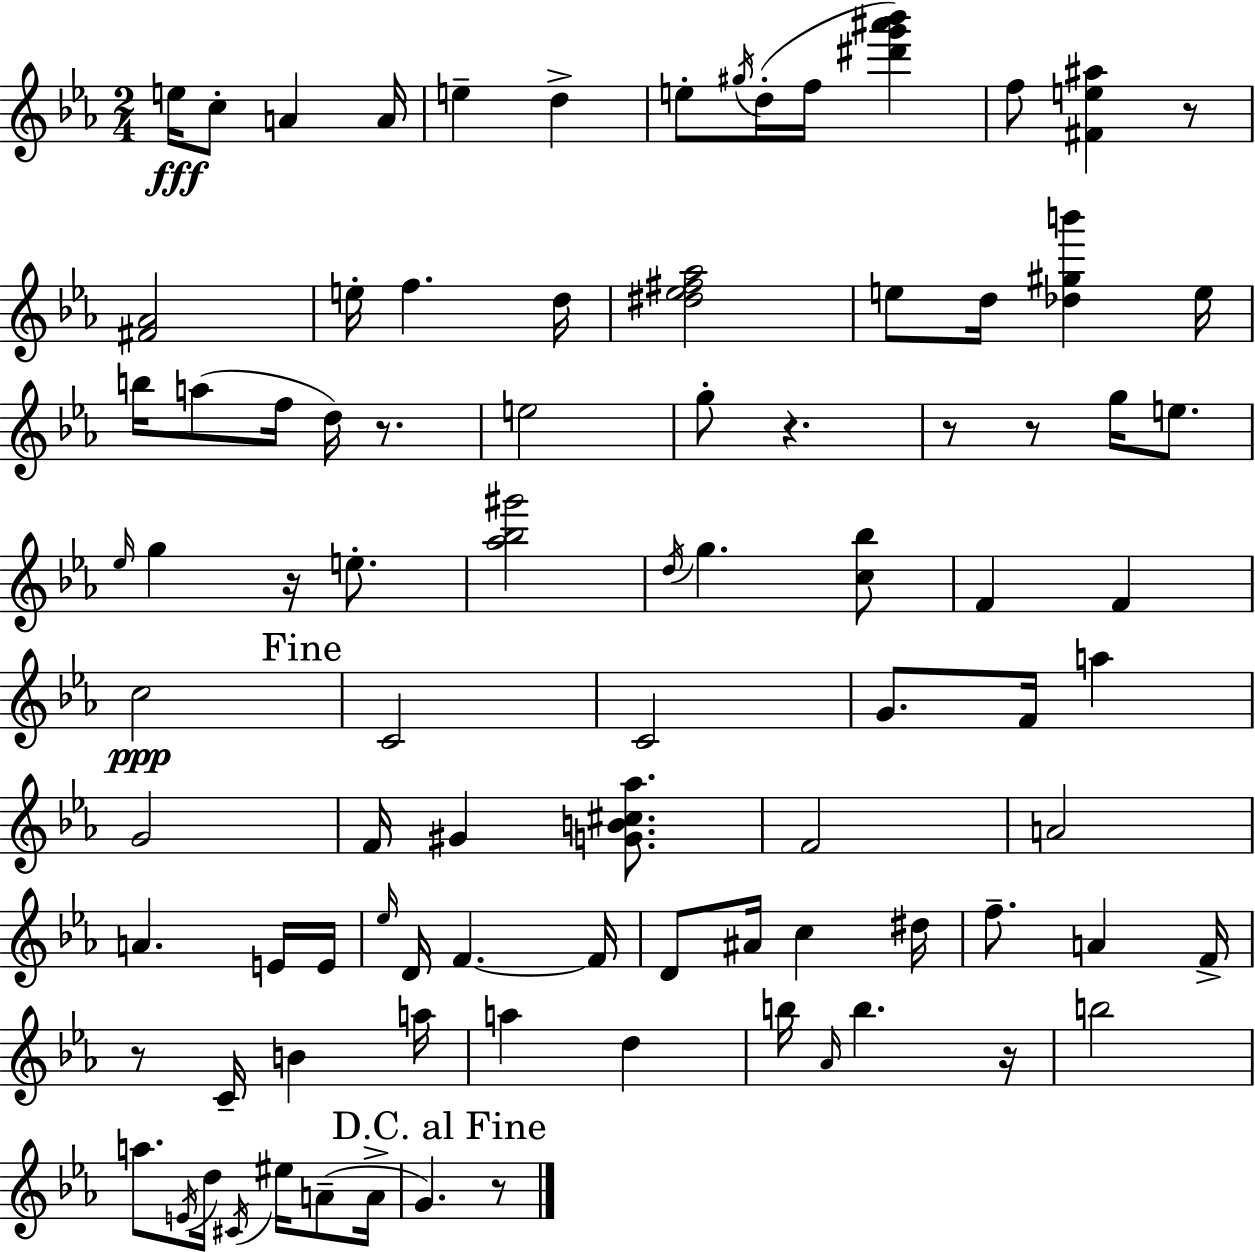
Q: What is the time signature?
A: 2/4